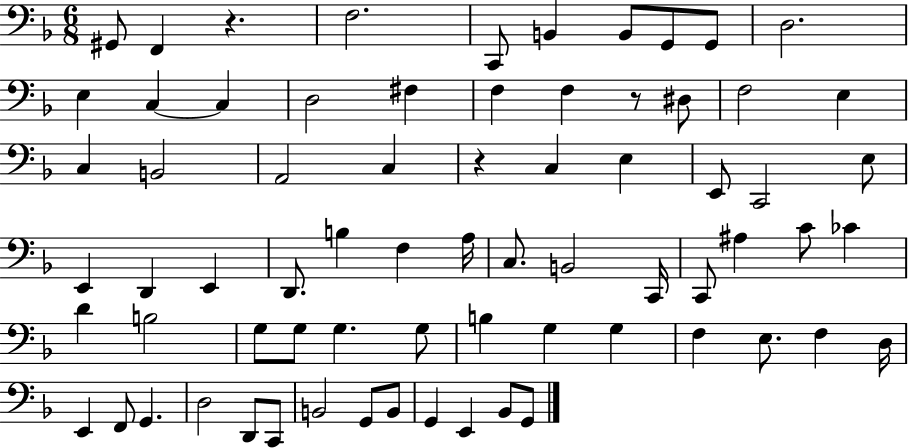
{
  \clef bass
  \numericTimeSignature
  \time 6/8
  \key f \major
  gis,8 f,4 r4. | f2. | c,8 b,4 b,8 g,8 g,8 | d2. | \break e4 c4~ c4 | d2 fis4 | f4 f4 r8 dis8 | f2 e4 | \break c4 b,2 | a,2 c4 | r4 c4 e4 | e,8 c,2 e8 | \break e,4 d,4 e,4 | d,8. b4 f4 a16 | c8. b,2 c,16 | c,8 ais4 c'8 ces'4 | \break d'4 b2 | g8 g8 g4. g8 | b4 g4 g4 | f4 e8. f4 d16 | \break e,4 f,8 g,4. | d2 d,8 c,8 | b,2 g,8 b,8 | g,4 e,4 bes,8 g,8 | \break \bar "|."
}